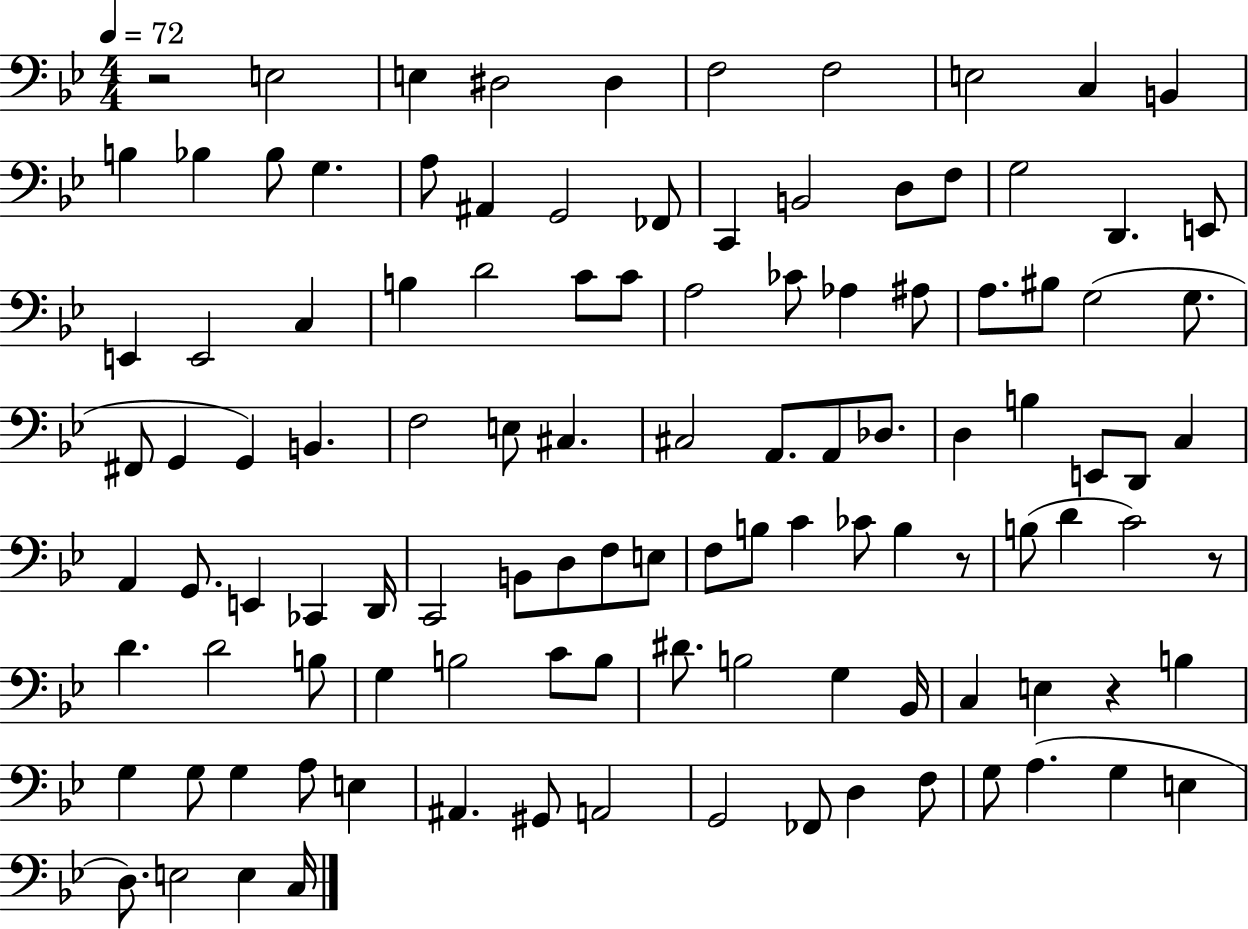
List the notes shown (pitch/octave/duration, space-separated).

R/h E3/h E3/q D#3/h D#3/q F3/h F3/h E3/h C3/q B2/q B3/q Bb3/q Bb3/e G3/q. A3/e A#2/q G2/h Fb2/e C2/q B2/h D3/e F3/e G3/h D2/q. E2/e E2/q E2/h C3/q B3/q D4/h C4/e C4/e A3/h Cb4/e Ab3/q A#3/e A3/e. B#3/e G3/h G3/e. F#2/e G2/q G2/q B2/q. F3/h E3/e C#3/q. C#3/h A2/e. A2/e Db3/e. D3/q B3/q E2/e D2/e C3/q A2/q G2/e. E2/q Cb2/q D2/s C2/h B2/e D3/e F3/e E3/e F3/e B3/e C4/q Cb4/e B3/q R/e B3/e D4/q C4/h R/e D4/q. D4/h B3/e G3/q B3/h C4/e B3/e D#4/e. B3/h G3/q Bb2/s C3/q E3/q R/q B3/q G3/q G3/e G3/q A3/e E3/q A#2/q. G#2/e A2/h G2/h Fb2/e D3/q F3/e G3/e A3/q. G3/q E3/q D3/e. E3/h E3/q C3/s